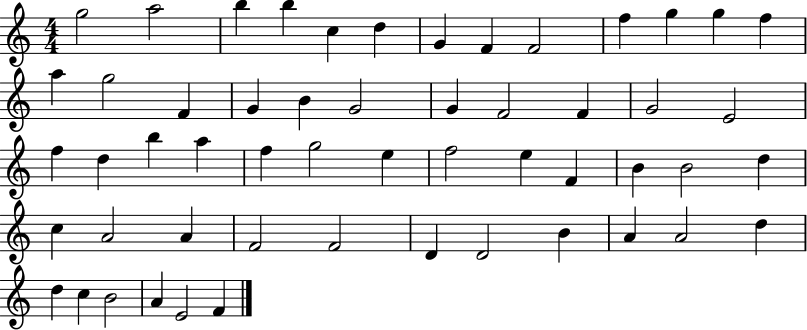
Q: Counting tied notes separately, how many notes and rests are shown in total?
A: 54